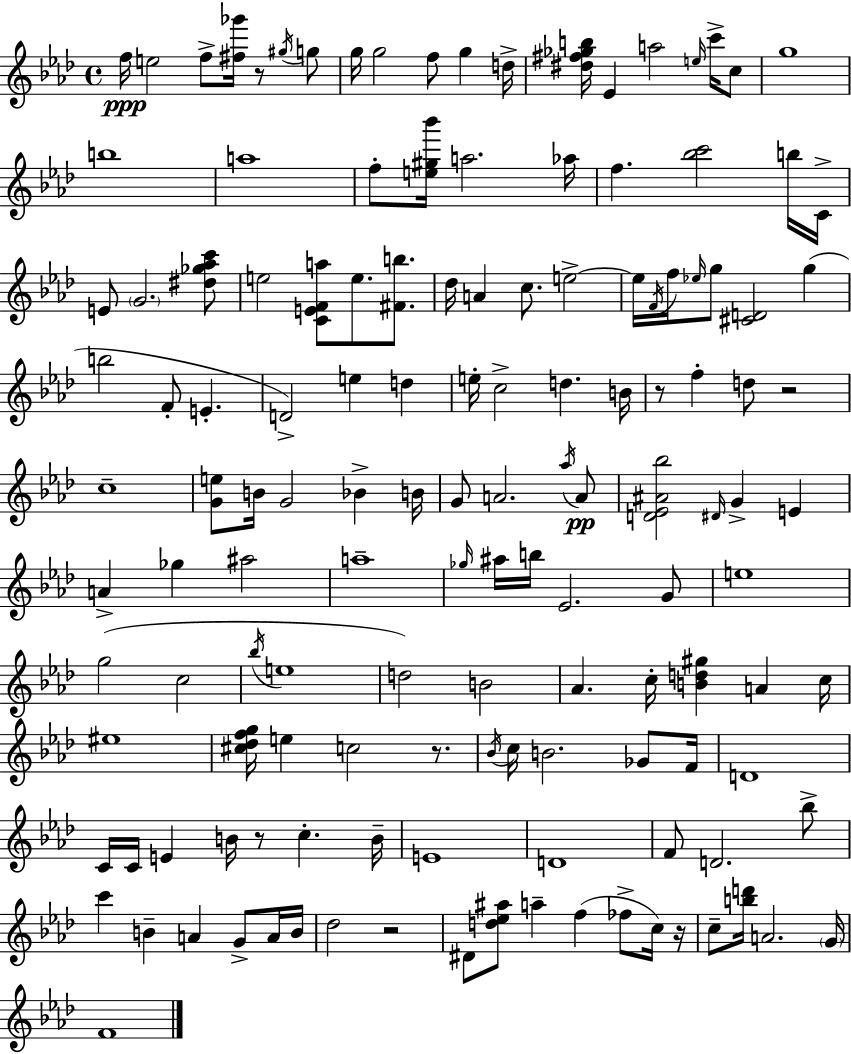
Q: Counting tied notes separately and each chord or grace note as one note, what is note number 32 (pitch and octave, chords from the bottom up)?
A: E5